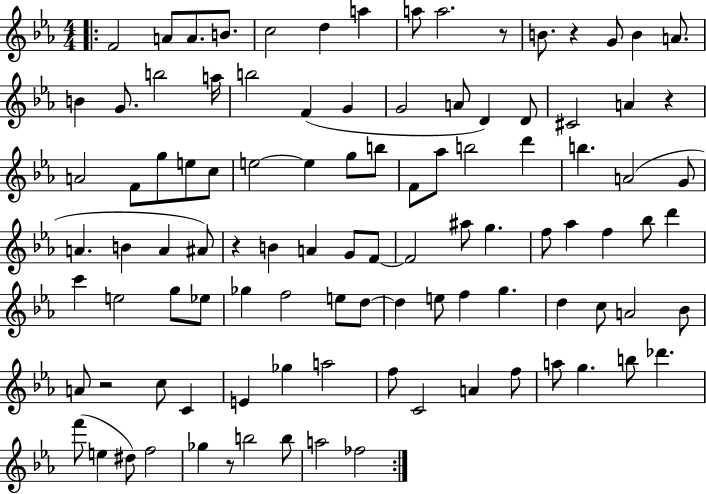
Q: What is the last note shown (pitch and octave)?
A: Fb5